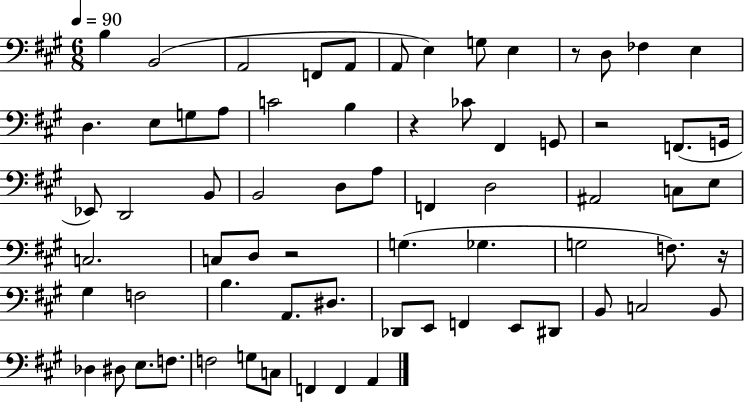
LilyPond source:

{
  \clef bass
  \numericTimeSignature
  \time 6/8
  \key a \major
  \tempo 4 = 90
  b4 b,2( | a,2 f,8 a,8 | a,8 e4) g8 e4 | r8 d8 fes4 e4 | \break d4. e8 g8 a8 | c'2 b4 | r4 ces'8 fis,4 g,8 | r2 f,8.( g,16 | \break ees,8) d,2 b,8 | b,2 d8 a8 | f,4 d2 | ais,2 c8 e8 | \break c2. | c8 d8 r2 | g4.( ges4. | g2 f8.) r16 | \break gis4 f2 | b4. a,8. dis8. | des,8 e,8 f,4 e,8 dis,8 | b,8 c2 b,8 | \break des4 dis8 e8. f8. | f2 g8 c8 | f,4 f,4 a,4 | \bar "|."
}